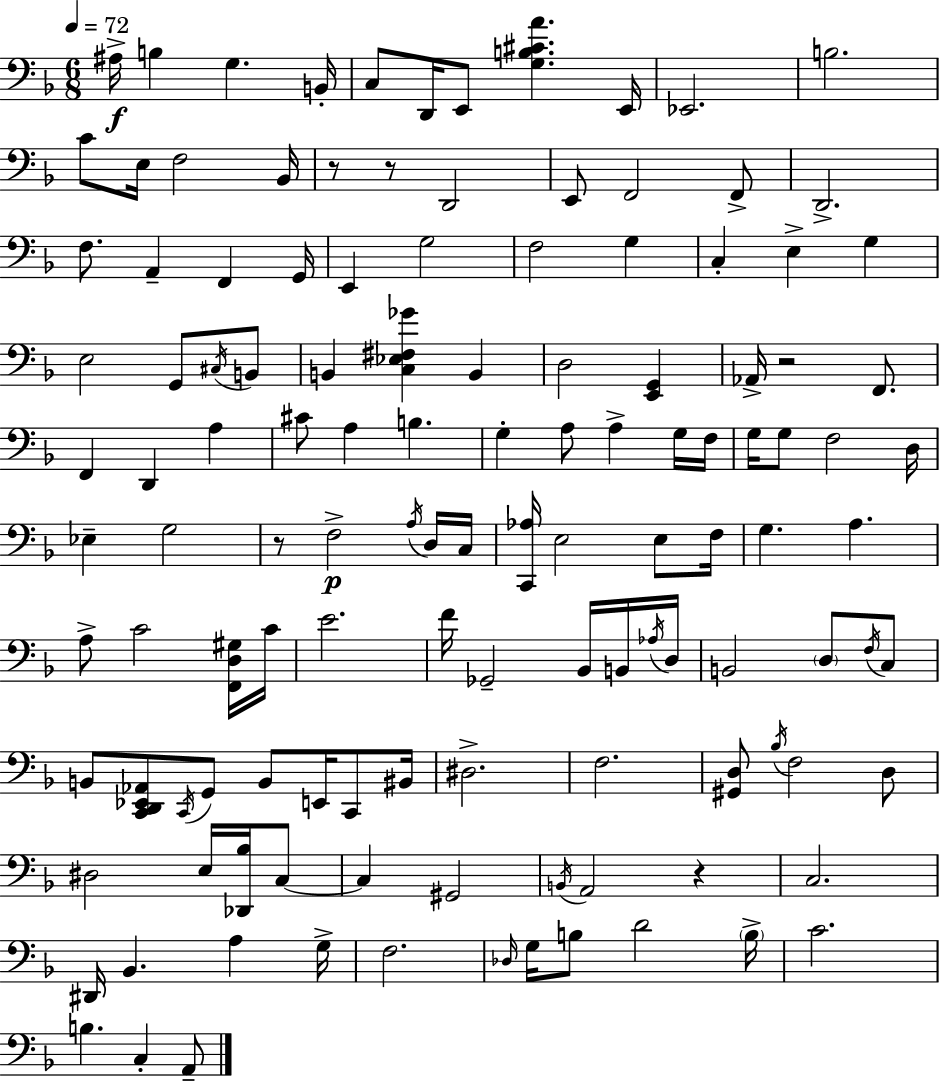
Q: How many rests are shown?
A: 5